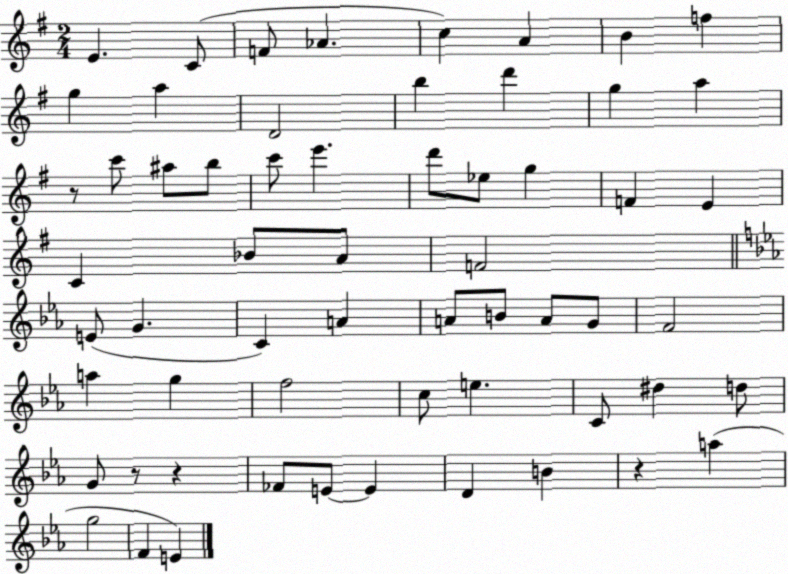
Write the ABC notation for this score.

X:1
T:
M:2/4
L:1/8
K:G
E3 (C | =F _A3 | c2) A2 | B2 =f2 |
g2 a2 | D4 | b2 d'2 | g2 a2 |
z c' ^a b | c' e'3 | d' _e g2 | =F2 E2 |
C2 _B A | =F4 ||
K:Cm
(=E G3 | C2) =A2 | =A =B =A G | F4 |
=a2 g2 | f4 | c =e3 | C ^d2 =d |
G z z2 | _F =E- =E2 | D2 =B2 | z2 (=a2 |
g4 | F2 =E2) |]